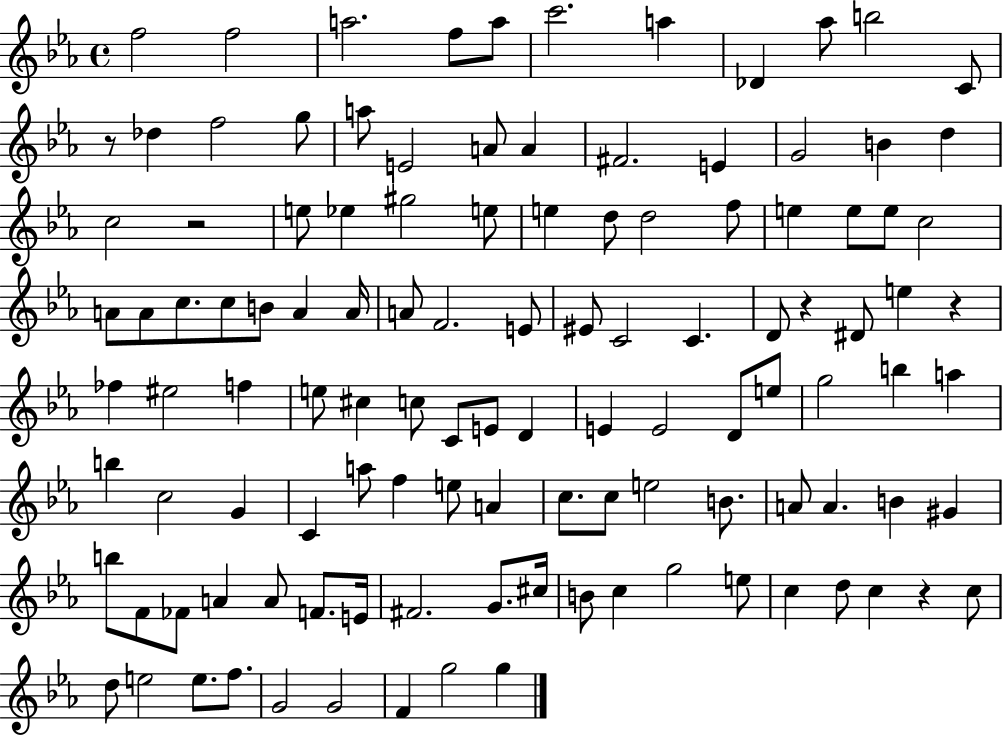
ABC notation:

X:1
T:
M:C
L:1/8
K:Eb
f4 f4 | =a6 f =a | c'6 =a2 | _D2 a =b4 C |
z _d2 f4 g | =a =E4 =A =A2 | ^F6 =E2 | G4 =B2 d2 |
c4 z4 | =e _e2 ^g4 =e | =e2 d d4 f | =e2 =e =e c4 |
=A =A c3/2 c =B =A2 =A/2 | =A F6 =E | ^E C4 C3 | D z2 ^D =e2 z2 |
_f2 ^e4 =f2 | =e ^c2 =c =C =E D2 | =E2 =E4 D =e | g4 =b2 =a2 |
=b2 c4 G2 | C2 =a f2 =e =A2 | c3/2 c =e4 =B3/2 | =A =A3 =B2 ^G2 |
=b F _F =A2 =A =F3/2 =E/2 | ^F6 G3/2 ^c/2 | =B c2 g4 =e | c2 d c2 z2 c |
d =e4 =e3/2 f3/2 | G4 G4 | F2 g4 g2 |]